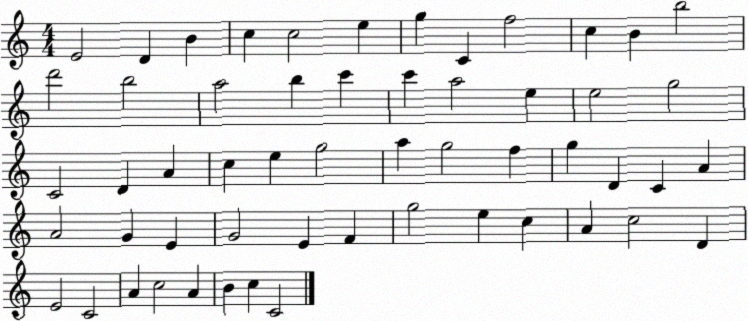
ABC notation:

X:1
T:
M:4/4
L:1/8
K:C
E4 D2 B2 | c2 c4 e2 | g2 C2 f4 | c2 B2 b4 |
d'4 b4 | a4 b2 c'2 | c'2 a4 e2 | e4 g4 |
C4 D2 A2 | c2 e2 g4 | a2 g4 f2 | g2 D2 C2 A2 |
A4 G2 E2 | G4 E2 F2 | g4 e2 c2 | A2 c4 D2 |
E4 C4 | A2 c4 A2 | B2 c2 C4 |]